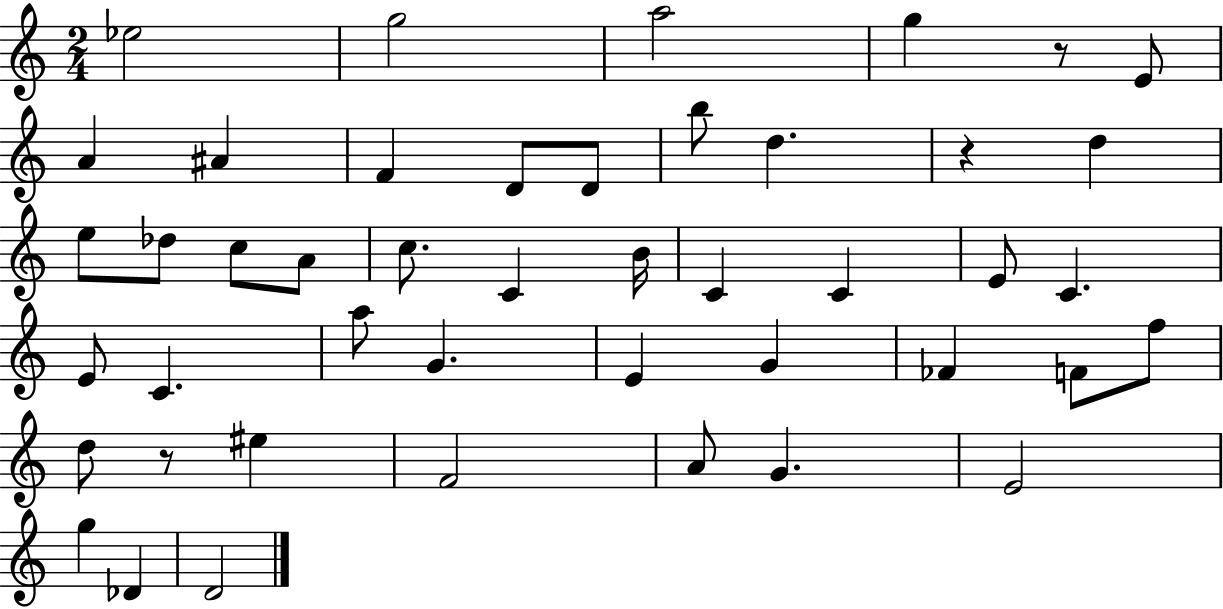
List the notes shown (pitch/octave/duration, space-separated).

Eb5/h G5/h A5/h G5/q R/e E4/e A4/q A#4/q F4/q D4/e D4/e B5/e D5/q. R/q D5/q E5/e Db5/e C5/e A4/e C5/e. C4/q B4/s C4/q C4/q E4/e C4/q. E4/e C4/q. A5/e G4/q. E4/q G4/q Fb4/q F4/e F5/e D5/e R/e E#5/q F4/h A4/e G4/q. E4/h G5/q Db4/q D4/h